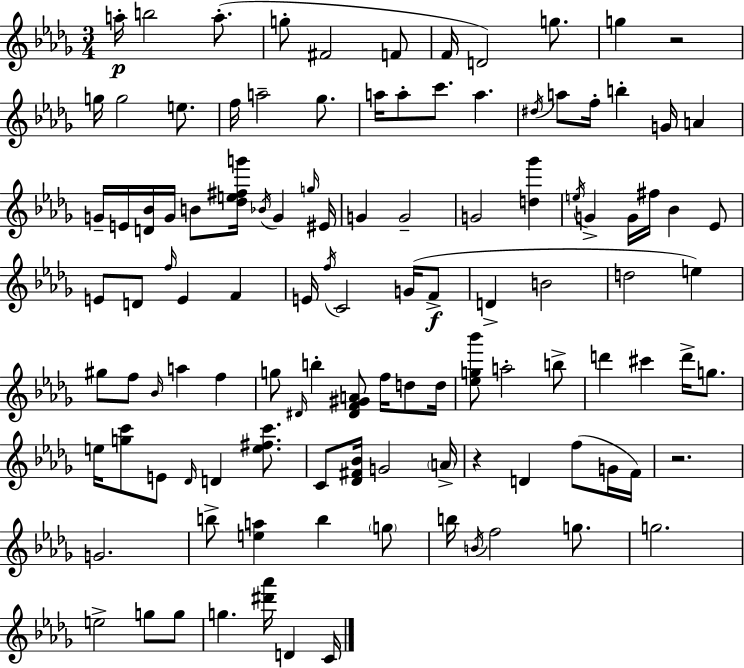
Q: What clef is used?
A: treble